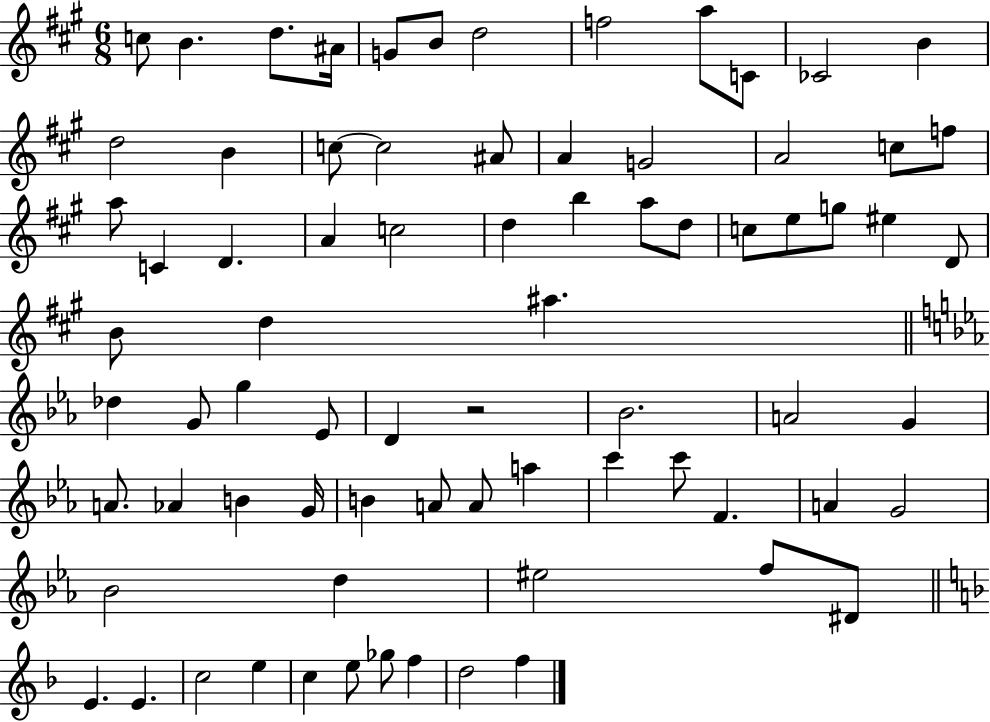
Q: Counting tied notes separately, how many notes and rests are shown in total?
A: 76